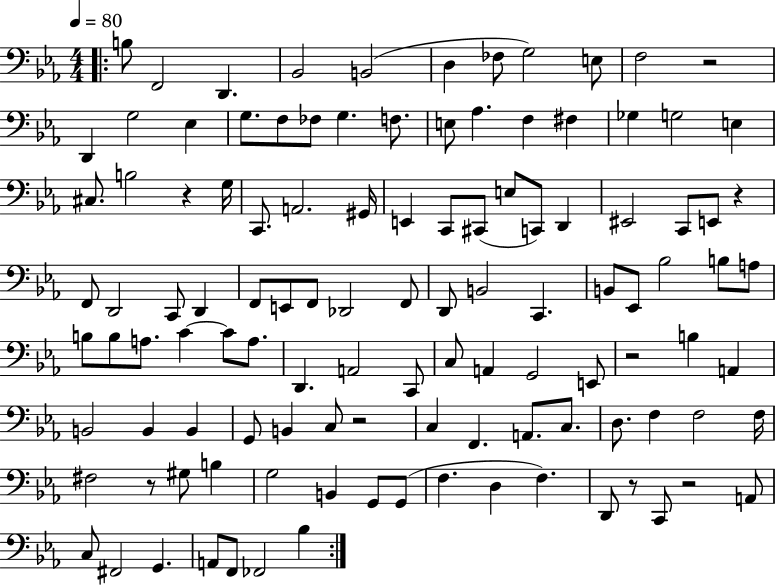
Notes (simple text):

B3/e F2/h D2/q. Bb2/h B2/h D3/q Fb3/e G3/h E3/e F3/h R/h D2/q G3/h Eb3/q G3/e. F3/e Fb3/e G3/q. F3/e. E3/e Ab3/q. F3/q F#3/q Gb3/q G3/h E3/q C#3/e. B3/h R/q G3/s C2/e. A2/h. G#2/s E2/q C2/e C#2/e E3/e C2/e D2/q E#2/h C2/e E2/e R/q F2/e D2/h C2/e D2/q F2/e E2/e F2/e Db2/h F2/e D2/e B2/h C2/q. B2/e Eb2/e Bb3/h B3/e A3/e B3/e B3/e A3/e. C4/q C4/e A3/e. D2/q. A2/h C2/e C3/e A2/q G2/h E2/e R/h B3/q A2/q B2/h B2/q B2/q G2/e B2/q C3/e R/h C3/q F2/q. A2/e. C3/e. D3/e. F3/q F3/h F3/s F#3/h R/e G#3/e B3/q G3/h B2/q G2/e G2/e F3/q. D3/q F3/q. D2/e R/e C2/e R/h A2/e C3/e F#2/h G2/q. A2/e F2/e Fb2/h Bb3/q